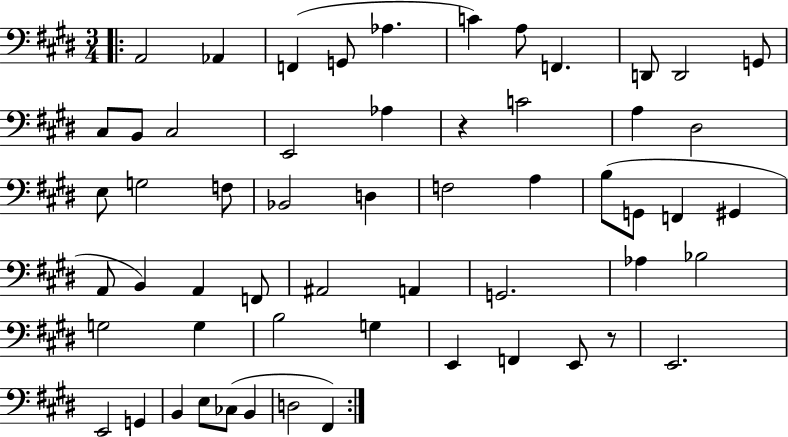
X:1
T:
M:3/4
L:1/8
K:E clef=bass
|: A,,4 _A,,2 | (=F,,2 =G,, _A,3 | =C2) A, =F,,3 | =D,, =D,,4 =G,, |
C, B,, C,4 | E,,4 _A,2 | z2 =C4 | A,2 D,4 |
E, =G,4 =F, | _B,,4 =D,2 | =F,4 A,2 | (B, =G,, =F,,2 ^G,,2 |
A,, B,,2) A,,2 =F,, | ^A,,4 =A,,2 | =G,,6 | _A,2 _B,4 |
=G,4 =G,2 | B,4 =G,2 | E,,2 =F,,2 E,, z | E,,6 |
E,,4 =G,,2 | B,,2 E, (_C, B,,2 | =D,4 F,,2) :|